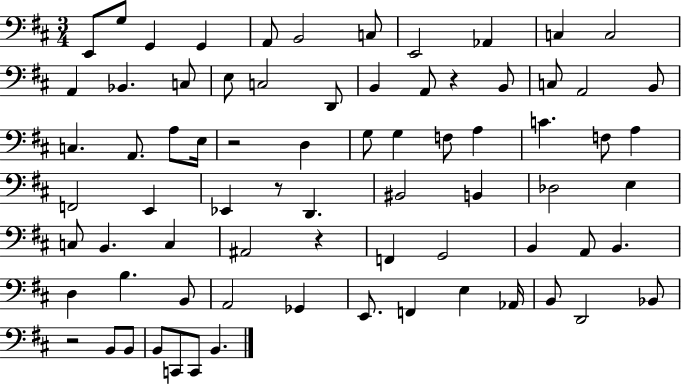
X:1
T:
M:3/4
L:1/8
K:D clef=bass
E,, G, G,,2 G,,2 | A,, B,,4 =C, | E,,4 _A,,2 | =C,2 =C,4 |
A,,2 _B,,3 =C, | E, =C,4 D,, | B,,2 A,, z2 B,, | =C, A,,4 B,, |
=C,3 A,,3/2 A, E,/2 | z4 D,2 | G, G,2 =F, A,2 | =C3 =F, A,2 |
=F,,4 E,,2 | _E,,2 z D,,3 | ^B,,4 =B,,2 | _D,4 E,2 |
=C, B,,3 =C,2 | ^A,,4 z2 | =F,,2 G,,4 | B,,2 A,, B,,3 |
D,2 B,3 B,, | A,,4 _G,,2 | E,,3/2 =F,,2 E,2 _A,,/2 | B,, D,,4 _B,, |
z4 B,, B,, | B,, =C,, =C,, B,,3 |]